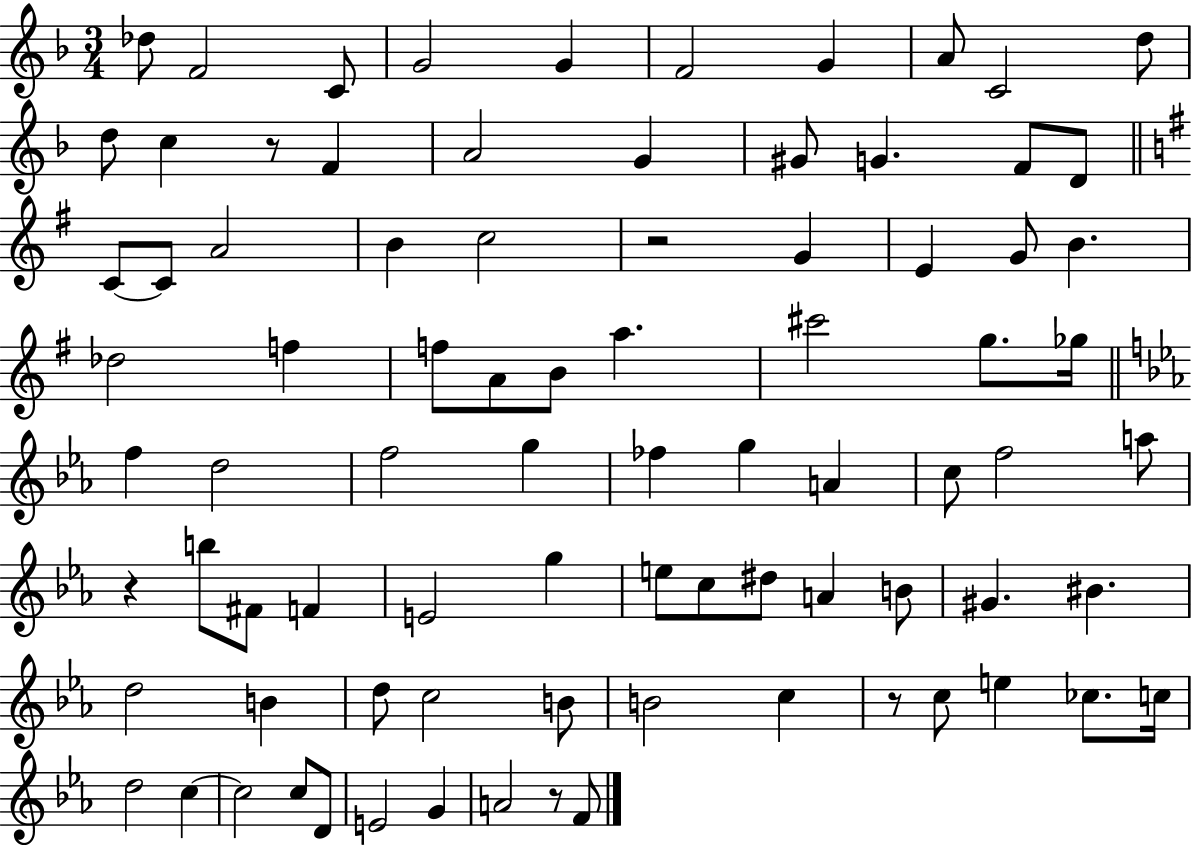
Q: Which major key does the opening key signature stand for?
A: F major